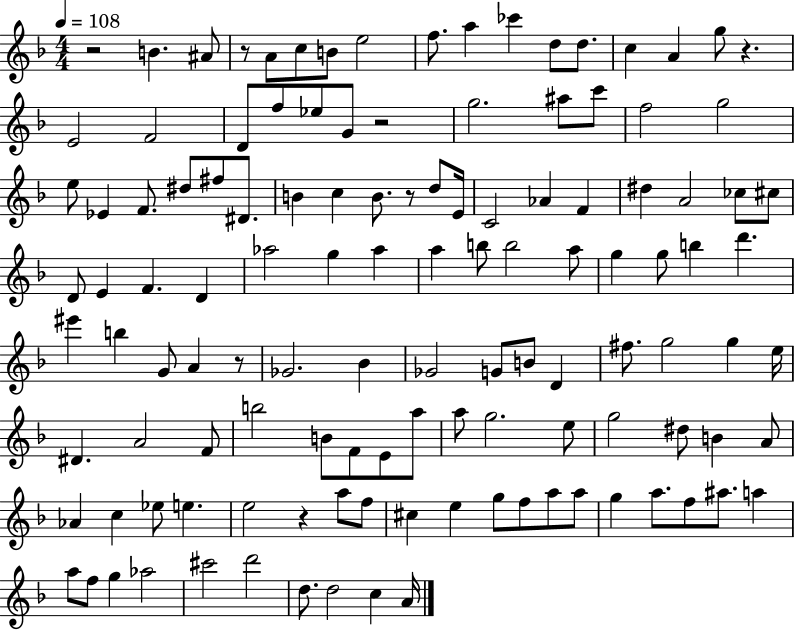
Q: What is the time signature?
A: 4/4